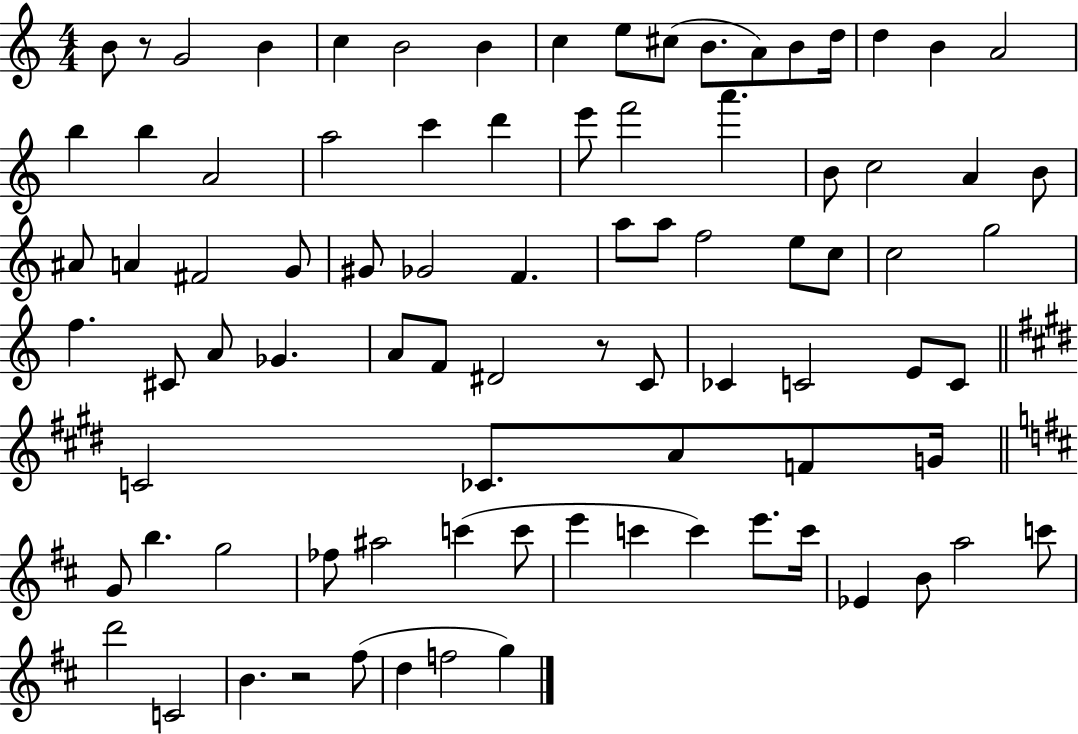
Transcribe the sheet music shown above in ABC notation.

X:1
T:
M:4/4
L:1/8
K:C
B z G4 B2 | c2 B4 B2 | c2 e (^c B3/2 A) B d/2 | d2 B2 A4 |
b2 b2 A4 | a4 c'2 d'2 | e' f'4 a'3 | B c4 A2 B |
^A =A2 ^F4 G | ^G _G4 F3 | a a f4 e c | c4 g4 |
f3 ^C A _G3 | A F ^D4 z C | _C2 =C4 E =C ||
K:E
=C4 _C3/2 A =F =G/2 ||
K:Bm
G b3 g4 | _f ^a4 (=c'2 =c' | e'2 =c'2 =c'2) e'3/2 =c'/2 | _E2 B a4 =c' |
d'4 =C4 | B3 z4 (f | d2 =f4 g2) |]